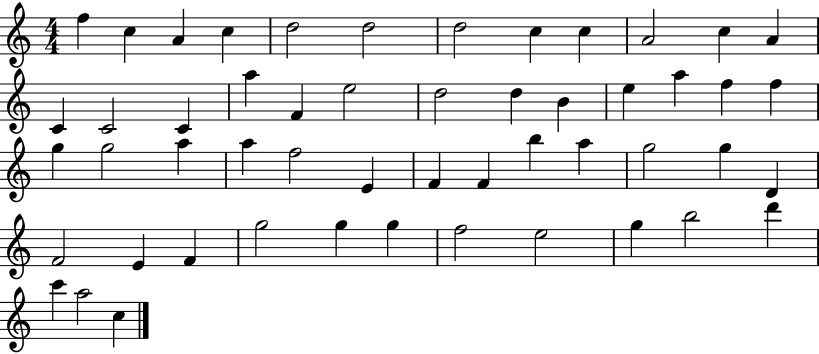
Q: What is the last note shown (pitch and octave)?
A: C5